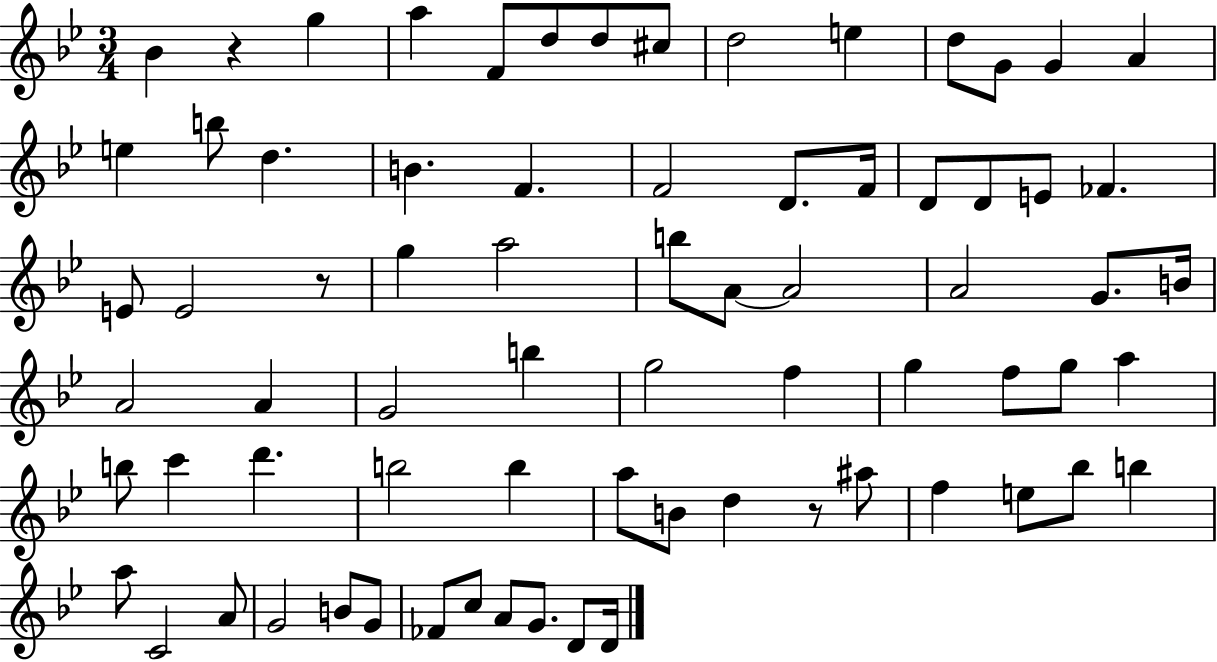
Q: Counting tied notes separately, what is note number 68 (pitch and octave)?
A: G4